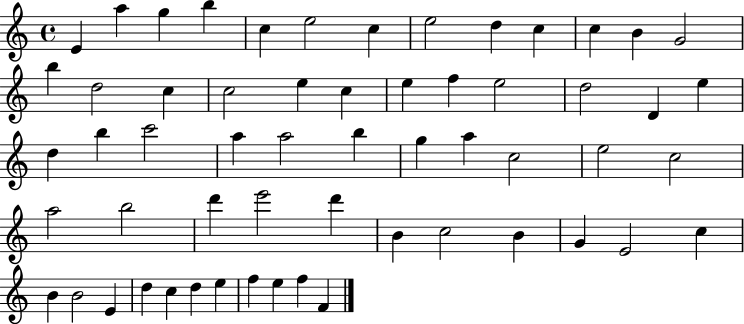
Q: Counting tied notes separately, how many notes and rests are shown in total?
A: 58